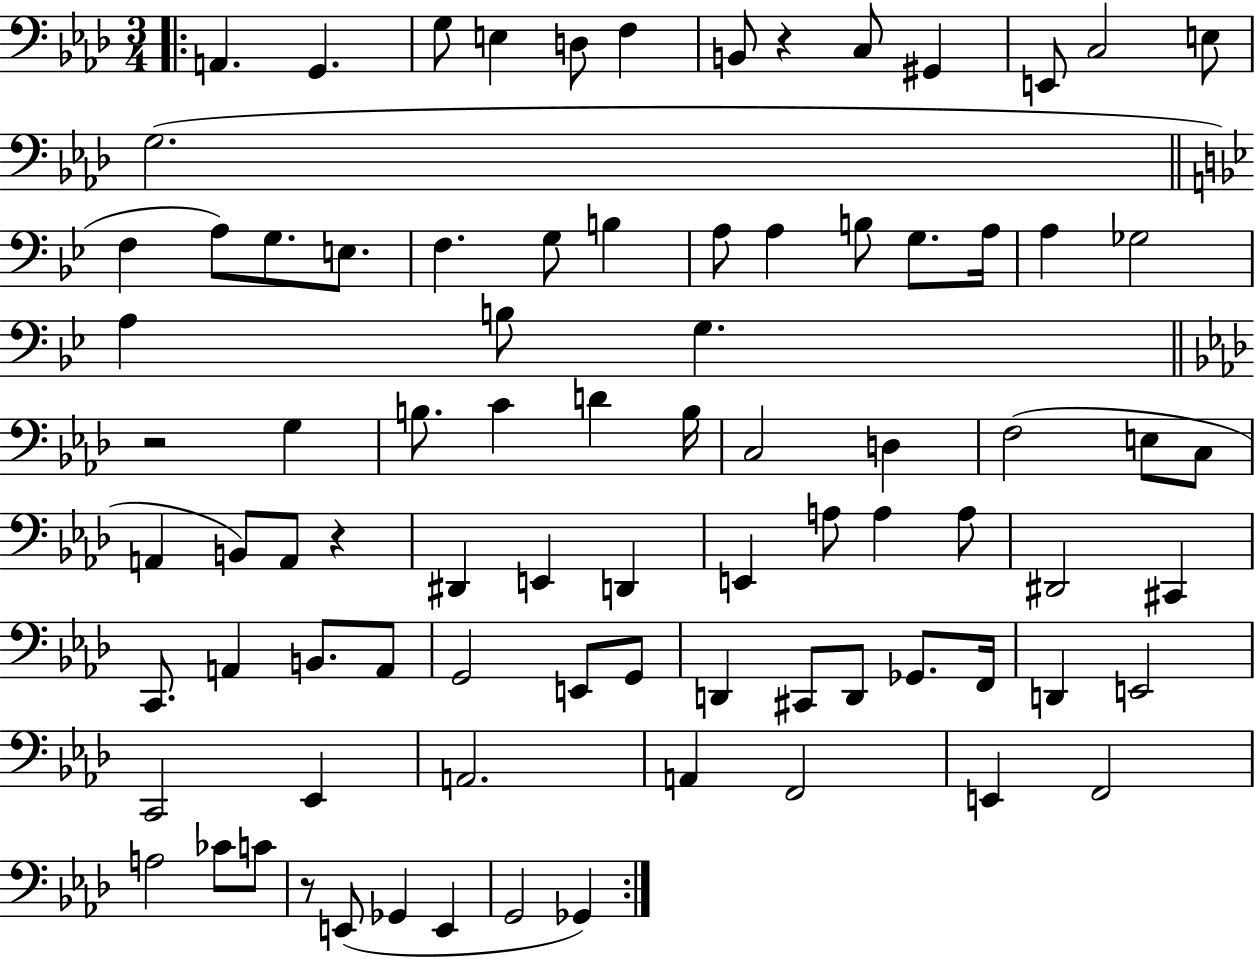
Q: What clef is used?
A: bass